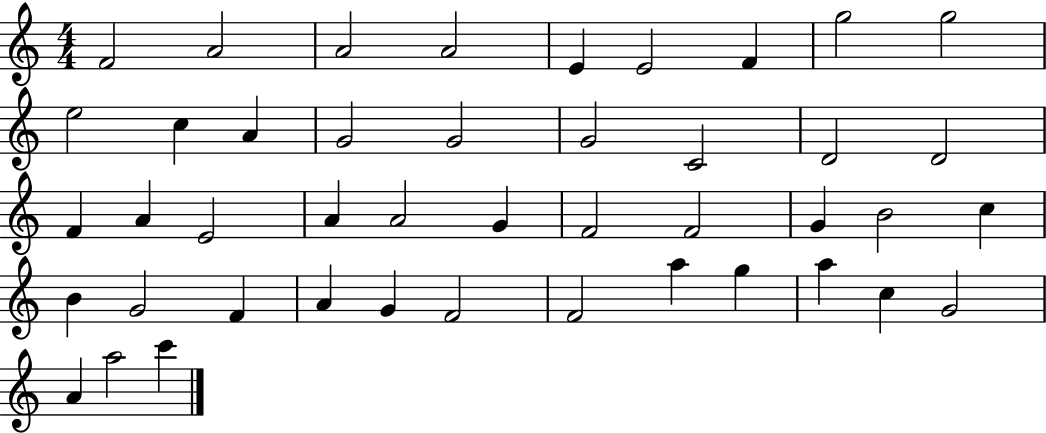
{
  \clef treble
  \numericTimeSignature
  \time 4/4
  \key c \major
  f'2 a'2 | a'2 a'2 | e'4 e'2 f'4 | g''2 g''2 | \break e''2 c''4 a'4 | g'2 g'2 | g'2 c'2 | d'2 d'2 | \break f'4 a'4 e'2 | a'4 a'2 g'4 | f'2 f'2 | g'4 b'2 c''4 | \break b'4 g'2 f'4 | a'4 g'4 f'2 | f'2 a''4 g''4 | a''4 c''4 g'2 | \break a'4 a''2 c'''4 | \bar "|."
}